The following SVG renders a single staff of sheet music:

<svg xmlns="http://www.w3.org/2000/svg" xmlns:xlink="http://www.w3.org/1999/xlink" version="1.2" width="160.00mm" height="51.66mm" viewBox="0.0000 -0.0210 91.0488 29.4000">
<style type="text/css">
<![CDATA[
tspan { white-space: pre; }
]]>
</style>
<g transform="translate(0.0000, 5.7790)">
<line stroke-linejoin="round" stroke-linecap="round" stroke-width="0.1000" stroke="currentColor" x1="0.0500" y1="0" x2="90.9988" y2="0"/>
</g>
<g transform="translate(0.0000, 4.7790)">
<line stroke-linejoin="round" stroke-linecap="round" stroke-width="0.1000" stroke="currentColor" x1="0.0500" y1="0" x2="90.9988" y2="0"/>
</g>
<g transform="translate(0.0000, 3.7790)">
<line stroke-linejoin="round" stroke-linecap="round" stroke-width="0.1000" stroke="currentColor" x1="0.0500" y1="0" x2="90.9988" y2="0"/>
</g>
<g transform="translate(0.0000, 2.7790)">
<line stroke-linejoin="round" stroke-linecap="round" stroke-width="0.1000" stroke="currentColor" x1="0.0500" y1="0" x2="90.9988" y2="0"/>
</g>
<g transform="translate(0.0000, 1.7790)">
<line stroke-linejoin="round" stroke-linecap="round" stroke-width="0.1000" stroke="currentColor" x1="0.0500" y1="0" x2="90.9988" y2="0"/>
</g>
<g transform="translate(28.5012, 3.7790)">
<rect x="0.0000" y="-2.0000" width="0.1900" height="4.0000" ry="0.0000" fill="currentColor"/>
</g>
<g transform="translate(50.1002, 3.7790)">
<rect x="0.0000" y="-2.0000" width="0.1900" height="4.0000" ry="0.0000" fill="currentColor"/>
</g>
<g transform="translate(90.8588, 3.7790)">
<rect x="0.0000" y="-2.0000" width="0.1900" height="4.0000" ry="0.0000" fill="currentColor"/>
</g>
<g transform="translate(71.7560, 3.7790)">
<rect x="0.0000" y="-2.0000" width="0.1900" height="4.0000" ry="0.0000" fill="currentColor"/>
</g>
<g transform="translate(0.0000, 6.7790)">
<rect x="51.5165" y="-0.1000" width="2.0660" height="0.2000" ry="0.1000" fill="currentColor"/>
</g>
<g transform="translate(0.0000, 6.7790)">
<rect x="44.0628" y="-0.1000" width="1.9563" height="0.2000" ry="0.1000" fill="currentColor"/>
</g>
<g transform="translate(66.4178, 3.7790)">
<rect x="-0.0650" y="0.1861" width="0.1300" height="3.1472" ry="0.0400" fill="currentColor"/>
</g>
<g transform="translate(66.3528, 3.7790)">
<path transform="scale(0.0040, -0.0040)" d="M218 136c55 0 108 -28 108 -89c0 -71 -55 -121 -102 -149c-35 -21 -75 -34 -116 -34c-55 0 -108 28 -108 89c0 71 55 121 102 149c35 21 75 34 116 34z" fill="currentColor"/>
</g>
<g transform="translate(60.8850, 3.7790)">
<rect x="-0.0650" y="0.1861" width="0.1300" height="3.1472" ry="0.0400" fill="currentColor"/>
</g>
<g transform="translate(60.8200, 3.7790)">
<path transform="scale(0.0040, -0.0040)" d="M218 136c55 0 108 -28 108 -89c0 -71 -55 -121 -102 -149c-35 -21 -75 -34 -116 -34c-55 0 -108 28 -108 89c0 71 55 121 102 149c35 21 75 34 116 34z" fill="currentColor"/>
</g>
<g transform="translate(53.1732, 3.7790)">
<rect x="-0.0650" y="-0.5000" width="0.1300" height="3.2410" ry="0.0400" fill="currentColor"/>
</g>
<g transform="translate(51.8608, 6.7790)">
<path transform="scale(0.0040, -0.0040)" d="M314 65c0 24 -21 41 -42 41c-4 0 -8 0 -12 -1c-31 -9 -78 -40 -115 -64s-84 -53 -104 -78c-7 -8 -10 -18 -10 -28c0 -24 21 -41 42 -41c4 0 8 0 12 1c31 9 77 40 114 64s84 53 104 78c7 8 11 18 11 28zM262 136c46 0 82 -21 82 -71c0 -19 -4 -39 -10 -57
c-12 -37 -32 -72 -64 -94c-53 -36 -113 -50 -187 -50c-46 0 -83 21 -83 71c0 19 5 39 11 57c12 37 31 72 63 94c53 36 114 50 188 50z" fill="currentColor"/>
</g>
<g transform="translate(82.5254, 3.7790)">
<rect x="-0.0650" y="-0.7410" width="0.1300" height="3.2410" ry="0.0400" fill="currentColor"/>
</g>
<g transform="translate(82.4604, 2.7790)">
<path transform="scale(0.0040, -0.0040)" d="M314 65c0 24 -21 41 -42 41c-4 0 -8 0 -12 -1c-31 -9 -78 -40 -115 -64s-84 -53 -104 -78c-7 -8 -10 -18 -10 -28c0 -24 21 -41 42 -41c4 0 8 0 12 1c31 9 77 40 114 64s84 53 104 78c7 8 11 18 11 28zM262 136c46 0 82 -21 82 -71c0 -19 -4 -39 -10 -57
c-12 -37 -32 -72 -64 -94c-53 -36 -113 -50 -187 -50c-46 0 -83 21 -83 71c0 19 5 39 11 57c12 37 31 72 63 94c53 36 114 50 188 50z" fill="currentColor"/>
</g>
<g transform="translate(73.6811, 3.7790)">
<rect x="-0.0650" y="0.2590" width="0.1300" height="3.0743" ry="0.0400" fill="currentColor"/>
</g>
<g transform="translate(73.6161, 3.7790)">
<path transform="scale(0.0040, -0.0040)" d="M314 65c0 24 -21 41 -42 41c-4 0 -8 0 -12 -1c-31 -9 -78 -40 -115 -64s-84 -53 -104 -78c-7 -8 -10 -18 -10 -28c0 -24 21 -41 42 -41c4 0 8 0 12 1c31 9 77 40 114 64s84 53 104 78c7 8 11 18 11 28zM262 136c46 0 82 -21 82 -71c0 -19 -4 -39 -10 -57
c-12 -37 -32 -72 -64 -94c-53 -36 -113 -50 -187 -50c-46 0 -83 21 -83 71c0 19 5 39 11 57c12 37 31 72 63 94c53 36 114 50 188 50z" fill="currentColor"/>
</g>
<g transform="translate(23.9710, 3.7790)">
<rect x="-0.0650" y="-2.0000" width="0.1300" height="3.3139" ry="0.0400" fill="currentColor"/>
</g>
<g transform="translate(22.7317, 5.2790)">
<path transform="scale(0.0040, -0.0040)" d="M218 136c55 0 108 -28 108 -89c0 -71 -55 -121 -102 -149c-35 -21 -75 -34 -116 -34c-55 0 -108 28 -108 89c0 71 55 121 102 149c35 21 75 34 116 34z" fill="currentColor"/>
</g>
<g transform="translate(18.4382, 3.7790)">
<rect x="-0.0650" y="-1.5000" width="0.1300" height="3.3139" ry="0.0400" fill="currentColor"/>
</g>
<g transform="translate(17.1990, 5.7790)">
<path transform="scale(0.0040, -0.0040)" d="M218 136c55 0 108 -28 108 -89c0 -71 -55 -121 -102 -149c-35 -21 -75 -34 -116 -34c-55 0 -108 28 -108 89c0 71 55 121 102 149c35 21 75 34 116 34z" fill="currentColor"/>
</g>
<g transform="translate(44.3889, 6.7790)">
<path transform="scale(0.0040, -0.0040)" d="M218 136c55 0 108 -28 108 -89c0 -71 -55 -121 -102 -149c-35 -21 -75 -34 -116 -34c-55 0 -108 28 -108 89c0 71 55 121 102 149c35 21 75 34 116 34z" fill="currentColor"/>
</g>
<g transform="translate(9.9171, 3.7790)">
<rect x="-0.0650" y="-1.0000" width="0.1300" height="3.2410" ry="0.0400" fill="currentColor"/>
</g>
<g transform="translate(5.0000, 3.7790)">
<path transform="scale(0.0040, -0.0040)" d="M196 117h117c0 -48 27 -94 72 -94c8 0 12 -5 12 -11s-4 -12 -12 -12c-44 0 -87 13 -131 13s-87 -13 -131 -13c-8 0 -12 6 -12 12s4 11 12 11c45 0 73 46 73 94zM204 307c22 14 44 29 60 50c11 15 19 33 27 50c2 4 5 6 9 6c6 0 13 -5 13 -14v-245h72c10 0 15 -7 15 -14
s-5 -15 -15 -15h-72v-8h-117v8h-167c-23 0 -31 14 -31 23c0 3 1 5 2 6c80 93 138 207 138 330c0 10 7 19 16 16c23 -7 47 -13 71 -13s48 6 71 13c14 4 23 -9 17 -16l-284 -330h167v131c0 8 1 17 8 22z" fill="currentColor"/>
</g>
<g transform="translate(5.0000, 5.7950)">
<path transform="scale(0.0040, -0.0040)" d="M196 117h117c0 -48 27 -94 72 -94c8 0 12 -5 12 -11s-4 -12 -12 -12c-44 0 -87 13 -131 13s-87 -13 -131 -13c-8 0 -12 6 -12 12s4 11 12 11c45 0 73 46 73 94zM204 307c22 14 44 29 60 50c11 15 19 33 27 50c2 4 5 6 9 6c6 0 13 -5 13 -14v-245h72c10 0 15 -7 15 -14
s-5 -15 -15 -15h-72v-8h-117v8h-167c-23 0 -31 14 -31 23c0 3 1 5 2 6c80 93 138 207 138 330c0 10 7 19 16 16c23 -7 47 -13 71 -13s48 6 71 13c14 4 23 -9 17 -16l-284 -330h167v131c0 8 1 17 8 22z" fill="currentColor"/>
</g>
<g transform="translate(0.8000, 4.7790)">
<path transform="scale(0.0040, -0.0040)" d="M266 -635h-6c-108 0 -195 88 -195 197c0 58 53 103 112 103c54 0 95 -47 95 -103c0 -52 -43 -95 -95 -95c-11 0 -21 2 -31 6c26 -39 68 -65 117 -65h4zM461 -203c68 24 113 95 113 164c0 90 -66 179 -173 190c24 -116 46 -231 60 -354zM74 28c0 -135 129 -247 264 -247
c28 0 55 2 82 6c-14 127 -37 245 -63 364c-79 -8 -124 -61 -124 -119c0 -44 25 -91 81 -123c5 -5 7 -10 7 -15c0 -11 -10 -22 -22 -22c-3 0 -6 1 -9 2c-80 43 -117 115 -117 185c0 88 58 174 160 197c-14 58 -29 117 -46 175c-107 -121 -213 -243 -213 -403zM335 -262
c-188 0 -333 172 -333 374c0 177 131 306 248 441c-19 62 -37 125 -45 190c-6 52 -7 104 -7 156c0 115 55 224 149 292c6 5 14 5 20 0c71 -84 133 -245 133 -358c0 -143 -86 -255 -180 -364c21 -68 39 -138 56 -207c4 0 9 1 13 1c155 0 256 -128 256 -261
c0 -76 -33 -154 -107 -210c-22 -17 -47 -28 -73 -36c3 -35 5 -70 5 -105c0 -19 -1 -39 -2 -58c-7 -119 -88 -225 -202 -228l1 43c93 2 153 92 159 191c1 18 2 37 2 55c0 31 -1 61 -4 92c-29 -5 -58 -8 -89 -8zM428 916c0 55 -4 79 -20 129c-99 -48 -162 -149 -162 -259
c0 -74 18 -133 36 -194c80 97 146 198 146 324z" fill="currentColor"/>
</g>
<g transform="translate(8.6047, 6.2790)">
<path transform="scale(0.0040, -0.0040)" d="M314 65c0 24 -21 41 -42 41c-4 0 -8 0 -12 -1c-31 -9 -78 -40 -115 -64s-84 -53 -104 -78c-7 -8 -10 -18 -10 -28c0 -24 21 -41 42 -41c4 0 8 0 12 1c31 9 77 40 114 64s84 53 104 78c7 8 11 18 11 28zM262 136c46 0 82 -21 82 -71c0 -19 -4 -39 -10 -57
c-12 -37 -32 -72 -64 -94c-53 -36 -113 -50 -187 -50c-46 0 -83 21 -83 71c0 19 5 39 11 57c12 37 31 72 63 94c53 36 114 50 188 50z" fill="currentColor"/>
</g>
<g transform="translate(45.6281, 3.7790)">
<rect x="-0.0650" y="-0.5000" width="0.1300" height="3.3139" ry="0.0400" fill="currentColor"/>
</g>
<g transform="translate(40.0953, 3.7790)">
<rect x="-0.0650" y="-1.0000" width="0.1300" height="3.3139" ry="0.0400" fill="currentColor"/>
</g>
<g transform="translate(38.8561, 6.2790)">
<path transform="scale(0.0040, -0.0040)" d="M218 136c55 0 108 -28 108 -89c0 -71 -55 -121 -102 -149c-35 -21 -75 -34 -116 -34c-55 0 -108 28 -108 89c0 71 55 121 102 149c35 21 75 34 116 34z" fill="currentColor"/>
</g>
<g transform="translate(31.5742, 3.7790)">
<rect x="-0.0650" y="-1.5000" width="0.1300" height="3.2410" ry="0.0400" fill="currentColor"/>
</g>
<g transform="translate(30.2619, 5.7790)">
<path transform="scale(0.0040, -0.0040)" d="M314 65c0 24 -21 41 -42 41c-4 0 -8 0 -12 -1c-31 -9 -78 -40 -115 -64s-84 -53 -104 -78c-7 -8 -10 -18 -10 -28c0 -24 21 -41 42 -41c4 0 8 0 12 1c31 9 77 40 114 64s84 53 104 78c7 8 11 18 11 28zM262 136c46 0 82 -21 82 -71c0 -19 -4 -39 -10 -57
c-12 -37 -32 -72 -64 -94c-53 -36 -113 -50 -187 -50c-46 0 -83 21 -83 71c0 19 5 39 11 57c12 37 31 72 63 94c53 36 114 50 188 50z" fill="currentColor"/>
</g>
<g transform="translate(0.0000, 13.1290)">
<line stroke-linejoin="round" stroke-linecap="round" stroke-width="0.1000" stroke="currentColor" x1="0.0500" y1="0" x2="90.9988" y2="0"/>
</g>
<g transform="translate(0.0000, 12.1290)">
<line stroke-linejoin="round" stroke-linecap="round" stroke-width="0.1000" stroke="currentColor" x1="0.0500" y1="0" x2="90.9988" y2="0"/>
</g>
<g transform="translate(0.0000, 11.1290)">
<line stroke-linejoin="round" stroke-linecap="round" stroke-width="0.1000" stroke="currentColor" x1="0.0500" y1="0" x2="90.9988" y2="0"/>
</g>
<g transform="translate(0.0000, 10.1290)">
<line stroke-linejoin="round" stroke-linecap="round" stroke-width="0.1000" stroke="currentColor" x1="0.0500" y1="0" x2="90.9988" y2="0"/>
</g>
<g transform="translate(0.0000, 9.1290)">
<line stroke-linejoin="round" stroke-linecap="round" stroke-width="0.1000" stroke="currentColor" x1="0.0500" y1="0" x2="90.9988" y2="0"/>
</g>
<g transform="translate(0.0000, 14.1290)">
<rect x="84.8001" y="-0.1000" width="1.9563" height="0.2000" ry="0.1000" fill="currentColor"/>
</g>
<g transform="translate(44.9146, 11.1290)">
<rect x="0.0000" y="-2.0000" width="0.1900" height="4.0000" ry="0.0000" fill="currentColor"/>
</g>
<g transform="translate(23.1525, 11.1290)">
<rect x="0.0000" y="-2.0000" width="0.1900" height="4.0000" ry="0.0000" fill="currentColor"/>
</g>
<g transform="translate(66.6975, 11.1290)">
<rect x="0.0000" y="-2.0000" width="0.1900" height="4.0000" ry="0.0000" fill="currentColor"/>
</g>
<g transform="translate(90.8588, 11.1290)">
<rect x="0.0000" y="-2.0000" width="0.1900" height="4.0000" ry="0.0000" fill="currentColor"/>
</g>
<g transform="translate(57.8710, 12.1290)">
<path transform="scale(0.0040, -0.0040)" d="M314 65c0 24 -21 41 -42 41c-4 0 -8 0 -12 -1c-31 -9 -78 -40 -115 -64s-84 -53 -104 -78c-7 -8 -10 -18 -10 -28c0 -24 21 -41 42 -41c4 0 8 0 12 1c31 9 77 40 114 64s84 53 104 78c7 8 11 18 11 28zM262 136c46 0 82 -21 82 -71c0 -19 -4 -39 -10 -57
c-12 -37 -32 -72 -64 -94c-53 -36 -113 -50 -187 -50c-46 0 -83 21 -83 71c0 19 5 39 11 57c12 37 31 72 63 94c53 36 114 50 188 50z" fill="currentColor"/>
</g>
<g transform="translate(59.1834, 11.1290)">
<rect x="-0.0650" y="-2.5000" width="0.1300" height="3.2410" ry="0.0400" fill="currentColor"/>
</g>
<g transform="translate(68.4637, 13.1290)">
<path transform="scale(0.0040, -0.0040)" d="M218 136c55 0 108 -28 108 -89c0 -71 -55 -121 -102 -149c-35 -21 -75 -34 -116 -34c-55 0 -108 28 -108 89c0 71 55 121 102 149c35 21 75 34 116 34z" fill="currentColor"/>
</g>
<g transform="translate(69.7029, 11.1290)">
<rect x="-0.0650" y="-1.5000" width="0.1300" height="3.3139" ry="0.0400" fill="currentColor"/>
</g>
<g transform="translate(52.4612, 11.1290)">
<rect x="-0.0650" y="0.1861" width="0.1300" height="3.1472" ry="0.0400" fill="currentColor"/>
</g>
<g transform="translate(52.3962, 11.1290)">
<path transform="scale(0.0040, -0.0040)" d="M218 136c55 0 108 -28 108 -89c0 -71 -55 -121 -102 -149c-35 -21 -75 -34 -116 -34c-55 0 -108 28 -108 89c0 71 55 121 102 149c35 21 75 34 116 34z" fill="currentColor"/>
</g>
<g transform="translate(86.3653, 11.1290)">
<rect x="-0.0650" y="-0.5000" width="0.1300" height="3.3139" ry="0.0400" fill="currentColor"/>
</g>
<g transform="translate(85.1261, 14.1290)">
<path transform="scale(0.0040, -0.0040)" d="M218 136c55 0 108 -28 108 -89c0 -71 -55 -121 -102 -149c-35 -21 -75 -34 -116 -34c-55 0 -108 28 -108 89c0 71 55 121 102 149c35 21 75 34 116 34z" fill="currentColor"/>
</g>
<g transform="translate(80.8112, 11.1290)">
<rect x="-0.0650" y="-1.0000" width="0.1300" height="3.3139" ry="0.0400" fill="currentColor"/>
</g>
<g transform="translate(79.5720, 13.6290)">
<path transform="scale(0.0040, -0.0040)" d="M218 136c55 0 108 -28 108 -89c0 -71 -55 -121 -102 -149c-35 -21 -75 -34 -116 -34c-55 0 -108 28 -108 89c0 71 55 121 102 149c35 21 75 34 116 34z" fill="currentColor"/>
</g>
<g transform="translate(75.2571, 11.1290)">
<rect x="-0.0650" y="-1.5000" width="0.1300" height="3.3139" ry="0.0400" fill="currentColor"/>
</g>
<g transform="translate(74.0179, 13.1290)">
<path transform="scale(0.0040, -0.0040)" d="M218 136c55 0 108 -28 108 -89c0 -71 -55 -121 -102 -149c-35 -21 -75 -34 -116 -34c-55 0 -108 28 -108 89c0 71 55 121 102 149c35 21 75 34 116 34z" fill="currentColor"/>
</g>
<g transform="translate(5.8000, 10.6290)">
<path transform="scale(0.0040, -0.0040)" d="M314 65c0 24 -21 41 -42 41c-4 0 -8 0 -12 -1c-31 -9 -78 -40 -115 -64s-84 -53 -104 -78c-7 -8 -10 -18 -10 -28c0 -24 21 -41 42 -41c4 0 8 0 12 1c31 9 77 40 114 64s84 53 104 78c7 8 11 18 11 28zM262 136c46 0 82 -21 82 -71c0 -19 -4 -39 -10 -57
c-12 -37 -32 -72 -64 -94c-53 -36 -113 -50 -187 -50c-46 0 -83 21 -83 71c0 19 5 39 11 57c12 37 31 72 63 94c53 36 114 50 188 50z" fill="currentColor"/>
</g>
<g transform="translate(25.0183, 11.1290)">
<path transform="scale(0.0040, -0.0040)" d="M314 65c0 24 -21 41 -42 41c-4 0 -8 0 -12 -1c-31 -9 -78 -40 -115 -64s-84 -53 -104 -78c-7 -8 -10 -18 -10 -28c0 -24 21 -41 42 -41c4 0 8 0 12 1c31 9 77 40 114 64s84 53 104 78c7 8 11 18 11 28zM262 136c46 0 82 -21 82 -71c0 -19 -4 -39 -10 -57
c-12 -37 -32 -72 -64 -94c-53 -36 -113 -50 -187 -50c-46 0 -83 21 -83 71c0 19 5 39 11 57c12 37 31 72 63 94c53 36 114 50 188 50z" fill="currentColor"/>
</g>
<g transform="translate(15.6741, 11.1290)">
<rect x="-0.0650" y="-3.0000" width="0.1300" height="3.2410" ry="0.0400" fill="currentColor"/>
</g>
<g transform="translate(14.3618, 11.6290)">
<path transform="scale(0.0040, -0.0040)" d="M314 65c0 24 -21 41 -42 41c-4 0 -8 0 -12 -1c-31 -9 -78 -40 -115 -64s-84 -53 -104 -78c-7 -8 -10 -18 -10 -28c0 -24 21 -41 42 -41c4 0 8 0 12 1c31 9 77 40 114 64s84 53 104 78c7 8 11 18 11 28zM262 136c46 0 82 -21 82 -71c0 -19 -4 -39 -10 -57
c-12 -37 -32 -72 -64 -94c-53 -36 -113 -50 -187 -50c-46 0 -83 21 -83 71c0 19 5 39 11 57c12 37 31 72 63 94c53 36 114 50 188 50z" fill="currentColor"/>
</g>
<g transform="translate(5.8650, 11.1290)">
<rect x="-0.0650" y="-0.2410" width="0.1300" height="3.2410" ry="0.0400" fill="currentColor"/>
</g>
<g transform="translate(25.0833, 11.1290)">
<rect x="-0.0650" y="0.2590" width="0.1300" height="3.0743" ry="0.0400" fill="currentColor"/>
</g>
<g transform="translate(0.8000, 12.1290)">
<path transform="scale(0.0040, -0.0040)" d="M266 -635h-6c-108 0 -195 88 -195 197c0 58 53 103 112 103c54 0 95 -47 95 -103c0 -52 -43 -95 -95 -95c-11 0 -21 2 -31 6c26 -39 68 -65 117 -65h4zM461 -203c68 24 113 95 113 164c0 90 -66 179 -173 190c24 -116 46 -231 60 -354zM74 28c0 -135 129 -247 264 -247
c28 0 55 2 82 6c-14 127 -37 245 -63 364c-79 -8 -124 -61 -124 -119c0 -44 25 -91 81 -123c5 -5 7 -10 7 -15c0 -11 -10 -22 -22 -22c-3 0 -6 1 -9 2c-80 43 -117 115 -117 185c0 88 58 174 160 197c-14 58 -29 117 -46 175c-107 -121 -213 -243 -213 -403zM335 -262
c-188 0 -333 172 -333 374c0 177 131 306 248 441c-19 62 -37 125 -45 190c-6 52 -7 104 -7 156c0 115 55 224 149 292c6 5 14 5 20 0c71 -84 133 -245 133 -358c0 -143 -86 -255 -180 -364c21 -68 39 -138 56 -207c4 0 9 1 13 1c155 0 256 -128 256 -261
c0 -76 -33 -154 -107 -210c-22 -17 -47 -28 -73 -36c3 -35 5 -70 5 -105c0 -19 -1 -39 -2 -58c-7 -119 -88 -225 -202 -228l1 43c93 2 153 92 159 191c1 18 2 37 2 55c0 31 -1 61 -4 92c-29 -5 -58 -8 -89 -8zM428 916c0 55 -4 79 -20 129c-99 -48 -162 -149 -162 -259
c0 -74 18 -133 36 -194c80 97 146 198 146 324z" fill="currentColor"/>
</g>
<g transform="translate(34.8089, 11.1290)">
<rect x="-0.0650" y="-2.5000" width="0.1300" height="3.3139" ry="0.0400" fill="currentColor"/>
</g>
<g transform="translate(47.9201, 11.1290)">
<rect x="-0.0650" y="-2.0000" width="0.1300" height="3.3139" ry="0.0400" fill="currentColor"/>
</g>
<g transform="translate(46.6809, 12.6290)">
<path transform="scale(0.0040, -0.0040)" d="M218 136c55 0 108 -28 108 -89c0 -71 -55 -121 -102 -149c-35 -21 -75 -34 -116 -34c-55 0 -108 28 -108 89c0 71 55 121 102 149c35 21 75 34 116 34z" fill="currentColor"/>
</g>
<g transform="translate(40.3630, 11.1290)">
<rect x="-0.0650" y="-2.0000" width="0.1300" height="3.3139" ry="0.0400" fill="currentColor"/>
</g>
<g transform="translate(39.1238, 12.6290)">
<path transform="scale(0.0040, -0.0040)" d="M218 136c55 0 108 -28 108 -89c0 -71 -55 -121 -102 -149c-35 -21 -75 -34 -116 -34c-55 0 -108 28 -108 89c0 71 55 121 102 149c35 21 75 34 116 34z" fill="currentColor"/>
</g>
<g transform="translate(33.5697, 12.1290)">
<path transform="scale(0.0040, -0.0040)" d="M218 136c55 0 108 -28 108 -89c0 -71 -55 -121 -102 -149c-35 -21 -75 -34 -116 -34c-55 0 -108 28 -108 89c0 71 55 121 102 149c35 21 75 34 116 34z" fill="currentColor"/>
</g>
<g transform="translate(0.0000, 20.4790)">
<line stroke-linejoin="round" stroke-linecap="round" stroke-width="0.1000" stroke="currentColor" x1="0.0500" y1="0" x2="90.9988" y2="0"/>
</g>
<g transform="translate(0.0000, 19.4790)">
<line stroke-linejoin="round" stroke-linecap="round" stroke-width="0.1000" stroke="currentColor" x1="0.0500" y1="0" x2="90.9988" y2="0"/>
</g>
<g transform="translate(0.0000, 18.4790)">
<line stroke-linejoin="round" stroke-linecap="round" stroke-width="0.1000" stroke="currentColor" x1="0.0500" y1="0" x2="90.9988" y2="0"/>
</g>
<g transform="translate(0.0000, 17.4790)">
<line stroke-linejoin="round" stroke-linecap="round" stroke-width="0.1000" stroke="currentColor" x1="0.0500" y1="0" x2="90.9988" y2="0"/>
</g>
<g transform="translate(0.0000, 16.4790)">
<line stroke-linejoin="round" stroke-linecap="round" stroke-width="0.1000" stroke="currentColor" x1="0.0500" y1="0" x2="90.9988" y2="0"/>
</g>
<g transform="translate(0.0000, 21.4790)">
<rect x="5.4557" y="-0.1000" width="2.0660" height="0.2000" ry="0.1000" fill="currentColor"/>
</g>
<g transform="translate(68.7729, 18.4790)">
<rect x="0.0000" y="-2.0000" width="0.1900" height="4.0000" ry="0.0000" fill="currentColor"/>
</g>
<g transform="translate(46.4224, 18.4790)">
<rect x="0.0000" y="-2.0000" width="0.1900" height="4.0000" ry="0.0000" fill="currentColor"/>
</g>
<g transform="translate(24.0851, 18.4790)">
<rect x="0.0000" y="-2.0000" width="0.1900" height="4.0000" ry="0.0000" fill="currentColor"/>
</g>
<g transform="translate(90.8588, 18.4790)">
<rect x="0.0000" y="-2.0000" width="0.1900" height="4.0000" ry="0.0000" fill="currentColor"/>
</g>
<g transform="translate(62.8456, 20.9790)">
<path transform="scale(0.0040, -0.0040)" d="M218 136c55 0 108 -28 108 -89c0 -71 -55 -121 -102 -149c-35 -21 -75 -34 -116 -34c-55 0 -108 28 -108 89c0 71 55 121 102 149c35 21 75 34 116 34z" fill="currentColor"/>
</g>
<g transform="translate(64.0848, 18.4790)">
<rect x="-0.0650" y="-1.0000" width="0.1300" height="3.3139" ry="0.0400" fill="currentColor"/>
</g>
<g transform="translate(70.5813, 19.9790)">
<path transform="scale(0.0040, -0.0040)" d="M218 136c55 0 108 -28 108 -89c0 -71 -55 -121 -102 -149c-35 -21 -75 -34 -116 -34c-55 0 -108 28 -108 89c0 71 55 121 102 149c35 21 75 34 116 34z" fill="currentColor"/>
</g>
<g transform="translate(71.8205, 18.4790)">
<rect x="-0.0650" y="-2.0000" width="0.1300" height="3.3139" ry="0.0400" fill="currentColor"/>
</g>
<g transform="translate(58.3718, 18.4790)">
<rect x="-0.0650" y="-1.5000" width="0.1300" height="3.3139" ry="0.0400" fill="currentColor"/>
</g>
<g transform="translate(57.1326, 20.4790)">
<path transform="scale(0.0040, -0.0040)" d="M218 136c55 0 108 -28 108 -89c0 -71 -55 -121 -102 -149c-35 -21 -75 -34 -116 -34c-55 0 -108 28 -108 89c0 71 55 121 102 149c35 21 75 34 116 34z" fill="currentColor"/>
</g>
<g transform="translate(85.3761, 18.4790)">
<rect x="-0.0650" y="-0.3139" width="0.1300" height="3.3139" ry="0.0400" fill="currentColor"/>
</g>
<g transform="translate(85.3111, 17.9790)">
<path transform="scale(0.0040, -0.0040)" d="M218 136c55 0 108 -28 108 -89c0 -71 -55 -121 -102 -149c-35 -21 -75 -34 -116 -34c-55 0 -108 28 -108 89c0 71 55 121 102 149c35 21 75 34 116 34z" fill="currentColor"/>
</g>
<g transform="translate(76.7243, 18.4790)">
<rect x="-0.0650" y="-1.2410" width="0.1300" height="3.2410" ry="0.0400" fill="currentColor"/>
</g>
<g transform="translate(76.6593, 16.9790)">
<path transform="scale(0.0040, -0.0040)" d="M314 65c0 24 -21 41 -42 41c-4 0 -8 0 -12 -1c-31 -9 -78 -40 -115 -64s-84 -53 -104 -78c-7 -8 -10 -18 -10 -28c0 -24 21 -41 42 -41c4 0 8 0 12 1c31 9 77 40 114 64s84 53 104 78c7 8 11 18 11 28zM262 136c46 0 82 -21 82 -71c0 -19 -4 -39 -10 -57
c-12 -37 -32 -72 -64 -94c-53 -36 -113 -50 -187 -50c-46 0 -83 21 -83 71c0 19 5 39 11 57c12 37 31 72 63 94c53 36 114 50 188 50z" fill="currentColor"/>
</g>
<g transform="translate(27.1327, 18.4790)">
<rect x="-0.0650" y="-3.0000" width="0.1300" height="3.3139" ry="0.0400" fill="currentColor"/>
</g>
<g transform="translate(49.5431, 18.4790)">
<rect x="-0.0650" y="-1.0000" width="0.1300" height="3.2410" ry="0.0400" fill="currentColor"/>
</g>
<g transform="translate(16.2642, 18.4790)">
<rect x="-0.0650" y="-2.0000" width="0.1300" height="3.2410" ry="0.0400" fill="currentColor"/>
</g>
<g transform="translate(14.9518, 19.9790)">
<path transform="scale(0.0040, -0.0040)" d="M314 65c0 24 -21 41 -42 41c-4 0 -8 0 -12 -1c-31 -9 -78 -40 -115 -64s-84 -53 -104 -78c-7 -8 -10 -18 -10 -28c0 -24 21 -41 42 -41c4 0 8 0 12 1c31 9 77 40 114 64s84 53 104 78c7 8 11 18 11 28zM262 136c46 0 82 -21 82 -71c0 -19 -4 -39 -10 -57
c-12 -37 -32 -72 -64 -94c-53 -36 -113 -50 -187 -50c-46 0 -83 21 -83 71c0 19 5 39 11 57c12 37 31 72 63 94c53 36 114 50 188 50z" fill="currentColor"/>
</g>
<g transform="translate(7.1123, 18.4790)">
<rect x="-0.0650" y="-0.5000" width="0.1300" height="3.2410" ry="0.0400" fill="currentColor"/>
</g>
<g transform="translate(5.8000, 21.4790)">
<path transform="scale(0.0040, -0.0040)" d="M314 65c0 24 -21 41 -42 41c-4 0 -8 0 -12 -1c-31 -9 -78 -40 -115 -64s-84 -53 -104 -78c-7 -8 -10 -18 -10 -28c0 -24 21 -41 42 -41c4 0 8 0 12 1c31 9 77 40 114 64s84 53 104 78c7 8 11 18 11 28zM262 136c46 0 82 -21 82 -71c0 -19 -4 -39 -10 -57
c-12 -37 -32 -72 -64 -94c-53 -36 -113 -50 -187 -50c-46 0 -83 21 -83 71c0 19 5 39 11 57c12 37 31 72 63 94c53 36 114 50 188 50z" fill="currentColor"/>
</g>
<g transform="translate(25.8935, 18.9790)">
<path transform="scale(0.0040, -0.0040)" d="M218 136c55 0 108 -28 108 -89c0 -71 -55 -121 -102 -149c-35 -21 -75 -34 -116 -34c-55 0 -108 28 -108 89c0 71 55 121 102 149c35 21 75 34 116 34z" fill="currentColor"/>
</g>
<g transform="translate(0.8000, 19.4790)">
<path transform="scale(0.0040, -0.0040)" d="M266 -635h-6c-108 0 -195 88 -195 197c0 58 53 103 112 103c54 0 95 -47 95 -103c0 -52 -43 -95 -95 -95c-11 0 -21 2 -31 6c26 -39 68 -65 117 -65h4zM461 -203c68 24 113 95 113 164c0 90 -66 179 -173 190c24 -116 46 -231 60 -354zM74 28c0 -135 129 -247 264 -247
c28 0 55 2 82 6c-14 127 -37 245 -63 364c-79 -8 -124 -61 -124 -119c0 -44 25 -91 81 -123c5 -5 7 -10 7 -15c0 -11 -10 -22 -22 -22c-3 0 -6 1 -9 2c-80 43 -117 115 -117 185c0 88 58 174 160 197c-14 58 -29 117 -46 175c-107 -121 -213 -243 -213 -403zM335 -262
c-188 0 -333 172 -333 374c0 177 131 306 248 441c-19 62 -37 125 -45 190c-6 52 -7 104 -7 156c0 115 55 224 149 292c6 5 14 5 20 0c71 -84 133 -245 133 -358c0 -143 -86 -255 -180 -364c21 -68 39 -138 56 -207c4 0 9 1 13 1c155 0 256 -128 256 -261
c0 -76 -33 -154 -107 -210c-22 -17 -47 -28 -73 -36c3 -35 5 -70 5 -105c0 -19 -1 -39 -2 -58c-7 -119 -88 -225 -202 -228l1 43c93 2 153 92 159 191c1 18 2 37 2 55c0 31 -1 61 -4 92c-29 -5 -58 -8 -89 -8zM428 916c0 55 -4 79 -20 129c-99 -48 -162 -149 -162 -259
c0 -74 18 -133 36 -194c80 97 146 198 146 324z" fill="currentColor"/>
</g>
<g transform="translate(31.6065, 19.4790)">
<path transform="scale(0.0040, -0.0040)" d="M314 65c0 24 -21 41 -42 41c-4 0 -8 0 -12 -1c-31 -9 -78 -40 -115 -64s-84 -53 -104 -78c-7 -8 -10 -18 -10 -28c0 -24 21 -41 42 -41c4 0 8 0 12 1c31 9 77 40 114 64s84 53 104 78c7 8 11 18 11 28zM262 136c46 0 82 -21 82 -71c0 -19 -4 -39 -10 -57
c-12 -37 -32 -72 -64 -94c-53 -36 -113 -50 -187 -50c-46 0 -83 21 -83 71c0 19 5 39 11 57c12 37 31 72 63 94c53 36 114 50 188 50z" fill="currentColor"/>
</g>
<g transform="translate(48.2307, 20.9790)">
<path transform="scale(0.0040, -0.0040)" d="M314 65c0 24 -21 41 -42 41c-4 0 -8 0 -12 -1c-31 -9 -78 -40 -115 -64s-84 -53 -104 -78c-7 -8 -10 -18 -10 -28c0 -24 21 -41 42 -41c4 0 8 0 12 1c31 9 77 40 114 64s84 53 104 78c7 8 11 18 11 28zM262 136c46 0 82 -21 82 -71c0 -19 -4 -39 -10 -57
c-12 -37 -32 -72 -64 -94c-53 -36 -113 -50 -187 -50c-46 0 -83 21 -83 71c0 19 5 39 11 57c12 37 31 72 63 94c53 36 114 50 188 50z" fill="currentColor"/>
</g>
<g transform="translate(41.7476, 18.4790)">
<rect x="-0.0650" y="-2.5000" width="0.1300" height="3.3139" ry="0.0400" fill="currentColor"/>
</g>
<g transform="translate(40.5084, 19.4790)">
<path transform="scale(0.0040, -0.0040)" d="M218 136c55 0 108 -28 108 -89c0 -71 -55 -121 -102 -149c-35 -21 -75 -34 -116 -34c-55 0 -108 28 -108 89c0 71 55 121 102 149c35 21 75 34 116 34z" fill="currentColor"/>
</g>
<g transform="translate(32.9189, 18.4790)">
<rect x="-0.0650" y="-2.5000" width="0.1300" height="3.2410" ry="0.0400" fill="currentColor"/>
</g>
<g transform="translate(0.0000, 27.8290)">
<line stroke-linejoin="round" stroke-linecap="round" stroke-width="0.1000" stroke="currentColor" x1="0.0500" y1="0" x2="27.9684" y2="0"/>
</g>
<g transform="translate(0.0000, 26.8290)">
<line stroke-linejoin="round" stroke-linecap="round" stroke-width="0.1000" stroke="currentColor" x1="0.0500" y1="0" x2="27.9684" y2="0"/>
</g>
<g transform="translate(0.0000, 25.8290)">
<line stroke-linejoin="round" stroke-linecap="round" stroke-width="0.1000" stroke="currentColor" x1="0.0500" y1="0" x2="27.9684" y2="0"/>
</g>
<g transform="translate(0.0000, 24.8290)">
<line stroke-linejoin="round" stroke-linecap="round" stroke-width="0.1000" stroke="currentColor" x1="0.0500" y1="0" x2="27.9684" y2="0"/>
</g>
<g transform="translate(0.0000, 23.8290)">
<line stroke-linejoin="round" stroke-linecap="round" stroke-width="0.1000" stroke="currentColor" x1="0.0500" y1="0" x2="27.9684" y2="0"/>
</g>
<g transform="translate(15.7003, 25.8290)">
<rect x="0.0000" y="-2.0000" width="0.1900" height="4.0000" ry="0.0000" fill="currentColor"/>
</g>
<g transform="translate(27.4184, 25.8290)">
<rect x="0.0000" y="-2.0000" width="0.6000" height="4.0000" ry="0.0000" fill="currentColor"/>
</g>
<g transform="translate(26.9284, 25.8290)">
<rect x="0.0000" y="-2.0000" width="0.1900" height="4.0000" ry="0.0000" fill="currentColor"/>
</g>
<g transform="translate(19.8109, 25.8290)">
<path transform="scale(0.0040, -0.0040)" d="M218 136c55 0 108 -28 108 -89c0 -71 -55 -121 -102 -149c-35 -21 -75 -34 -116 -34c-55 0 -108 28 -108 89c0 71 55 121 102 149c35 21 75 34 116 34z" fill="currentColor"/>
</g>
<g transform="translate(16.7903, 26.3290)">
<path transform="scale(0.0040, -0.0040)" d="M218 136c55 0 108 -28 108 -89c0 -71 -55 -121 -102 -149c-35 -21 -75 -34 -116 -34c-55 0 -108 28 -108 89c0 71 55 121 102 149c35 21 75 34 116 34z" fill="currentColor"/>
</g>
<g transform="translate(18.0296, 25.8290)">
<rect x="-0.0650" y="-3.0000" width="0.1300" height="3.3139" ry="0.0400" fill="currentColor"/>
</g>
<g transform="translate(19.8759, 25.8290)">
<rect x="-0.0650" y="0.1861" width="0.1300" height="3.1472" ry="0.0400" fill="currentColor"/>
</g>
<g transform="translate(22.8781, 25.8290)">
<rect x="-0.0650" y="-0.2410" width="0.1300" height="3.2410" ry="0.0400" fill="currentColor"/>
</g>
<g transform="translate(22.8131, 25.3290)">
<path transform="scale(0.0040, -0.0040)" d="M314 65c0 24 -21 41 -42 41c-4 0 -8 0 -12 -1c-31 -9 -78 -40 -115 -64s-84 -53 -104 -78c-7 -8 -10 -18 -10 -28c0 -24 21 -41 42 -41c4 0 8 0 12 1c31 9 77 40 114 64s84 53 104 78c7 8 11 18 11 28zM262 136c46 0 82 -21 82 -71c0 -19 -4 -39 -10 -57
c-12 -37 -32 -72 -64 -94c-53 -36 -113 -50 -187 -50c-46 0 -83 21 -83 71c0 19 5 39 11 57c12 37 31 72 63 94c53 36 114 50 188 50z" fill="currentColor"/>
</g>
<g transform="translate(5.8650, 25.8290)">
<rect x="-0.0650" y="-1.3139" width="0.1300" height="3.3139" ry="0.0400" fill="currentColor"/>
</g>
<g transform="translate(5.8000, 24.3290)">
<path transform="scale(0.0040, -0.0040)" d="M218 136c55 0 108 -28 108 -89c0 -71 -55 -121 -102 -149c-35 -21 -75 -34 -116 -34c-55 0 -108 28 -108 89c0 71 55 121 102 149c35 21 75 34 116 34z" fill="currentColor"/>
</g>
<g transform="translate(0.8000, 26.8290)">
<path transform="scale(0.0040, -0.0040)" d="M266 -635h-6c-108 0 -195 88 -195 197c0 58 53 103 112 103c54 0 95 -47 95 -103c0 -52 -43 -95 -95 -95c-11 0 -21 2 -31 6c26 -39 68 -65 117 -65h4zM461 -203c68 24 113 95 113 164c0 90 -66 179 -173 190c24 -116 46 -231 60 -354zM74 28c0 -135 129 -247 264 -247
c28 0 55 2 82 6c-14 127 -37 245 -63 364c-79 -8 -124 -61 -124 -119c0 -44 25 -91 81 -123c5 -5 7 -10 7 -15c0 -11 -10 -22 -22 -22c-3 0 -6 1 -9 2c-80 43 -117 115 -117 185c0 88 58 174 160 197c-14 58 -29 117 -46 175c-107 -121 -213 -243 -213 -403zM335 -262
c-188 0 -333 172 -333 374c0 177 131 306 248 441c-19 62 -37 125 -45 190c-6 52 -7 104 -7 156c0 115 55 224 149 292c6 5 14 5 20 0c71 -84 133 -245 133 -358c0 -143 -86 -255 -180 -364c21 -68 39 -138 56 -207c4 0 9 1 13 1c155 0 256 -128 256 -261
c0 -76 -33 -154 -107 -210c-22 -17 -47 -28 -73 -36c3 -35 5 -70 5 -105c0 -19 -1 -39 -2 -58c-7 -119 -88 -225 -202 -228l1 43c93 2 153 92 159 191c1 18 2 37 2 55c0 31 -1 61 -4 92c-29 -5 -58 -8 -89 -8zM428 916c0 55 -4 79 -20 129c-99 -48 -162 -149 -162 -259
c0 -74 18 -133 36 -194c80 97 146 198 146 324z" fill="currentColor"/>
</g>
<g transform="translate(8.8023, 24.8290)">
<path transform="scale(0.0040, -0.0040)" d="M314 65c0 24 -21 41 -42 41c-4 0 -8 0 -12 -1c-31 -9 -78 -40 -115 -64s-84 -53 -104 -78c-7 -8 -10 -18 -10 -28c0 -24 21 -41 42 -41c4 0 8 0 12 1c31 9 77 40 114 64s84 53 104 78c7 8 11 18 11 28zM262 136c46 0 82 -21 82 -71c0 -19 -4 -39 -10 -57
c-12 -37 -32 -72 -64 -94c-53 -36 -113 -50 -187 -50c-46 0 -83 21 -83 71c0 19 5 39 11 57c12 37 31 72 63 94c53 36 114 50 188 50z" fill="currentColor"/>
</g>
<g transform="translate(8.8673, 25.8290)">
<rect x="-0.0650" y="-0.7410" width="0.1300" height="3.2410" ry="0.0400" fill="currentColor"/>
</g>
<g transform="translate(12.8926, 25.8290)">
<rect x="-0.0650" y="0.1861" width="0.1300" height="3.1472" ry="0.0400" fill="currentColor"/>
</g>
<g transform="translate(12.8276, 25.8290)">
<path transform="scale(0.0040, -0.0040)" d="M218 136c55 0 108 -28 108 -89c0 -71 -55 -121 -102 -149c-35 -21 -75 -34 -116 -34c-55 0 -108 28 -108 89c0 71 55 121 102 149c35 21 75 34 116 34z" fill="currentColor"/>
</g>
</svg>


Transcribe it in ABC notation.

X:1
T:
M:4/4
L:1/8
K:C
D4 E2 F2 | E4 D2 C2 | C4 B2 B2 | B4 d4 |
c4 A4 | B4 G2 F2 | F2 B2 G4 | E2 E2 D2 C2 |
C4 F4 | A2 G4 G2 | D4 E2 D2 | F2 e4 c2 |
e2 d4 B2 | A2 B2 c4 |]